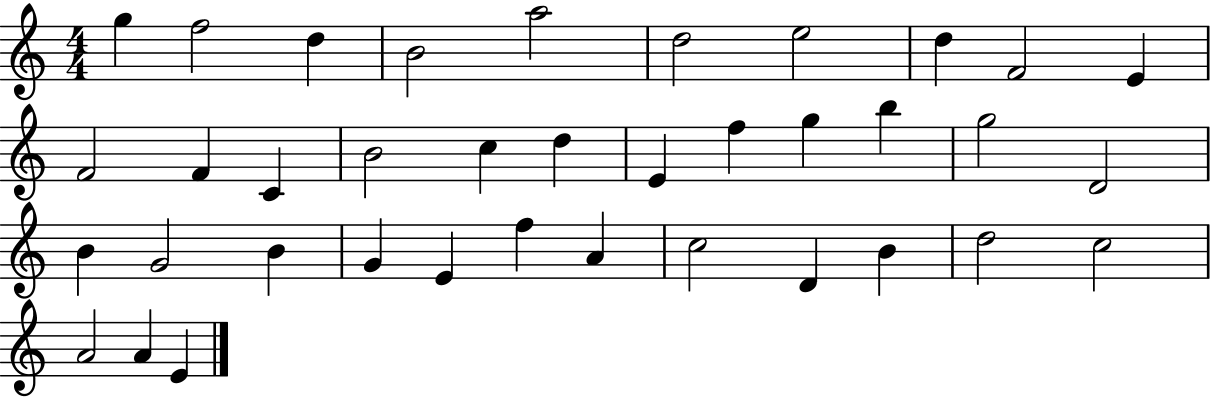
X:1
T:
M:4/4
L:1/8
K:C
g2 f4 d2 | B4 a4 | d4 e4 | d2 F4 E2 |
F4 F2 C2 | B4 c2 d2 | E2 f2 g2 b2 | g4 D4 |
B2 G4 B2 | G2 E2 f2 A2 | c4 D2 B2 | d4 c4 |
A4 A2 E2 |]